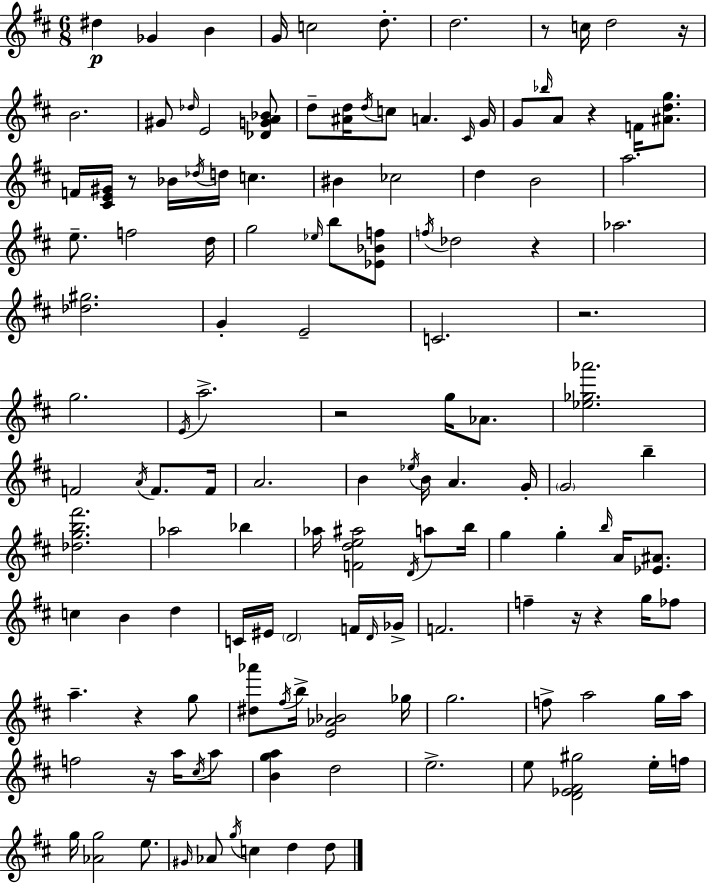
{
  \clef treble
  \numericTimeSignature
  \time 6/8
  \key d \major
  dis''4\p ges'4 b'4 | g'16 c''2 d''8.-. | d''2. | r8 c''16 d''2 r16 | \break b'2. | gis'8 \grace { des''16 } e'2 <des' g' a' bes'>8 | d''8-- <ais' d''>16 \acciaccatura { d''16 } c''8 a'4. \grace { cis'16 } g'16 | g'8 \grace { bes''16 } a'8 r4 f'16 <ais' d'' g''>8. | \break f'16 <cis' e' gis'>16 r8 bes'16 \acciaccatura { des''16 } d''16 c''4. | bis'4 ces''2 | d''4 b'2 | a''2. | \break e''8.-- f''2 d''16 | g''2 \grace { ees''16 } b''8 <ees' bes' f''>8 | \acciaccatura { f''16 } des''2 r4 | aes''2. | \break <des'' gis''>2. | g'4-. e'2-- | c'2. | r2. | \break g''2. | \acciaccatura { e'16 } a''2.-> | r2 g''16 aes'8. | <ees'' ges'' aes'''>2. | \break f'2 \acciaccatura { a'16 } f'8. f'16 | a'2. | b'4 \acciaccatura { ees''16 } b'16 a'4. g'16-. | \parenthesize g'2 b''4-- | \break <des'' g'' b'' fis'''>2. | aes''2 bes''4 | aes''16 <f' d'' e'' ais''>2 \acciaccatura { d'16 } a''8 b''16 | g''4 g''4-. \grace { b''16 } a'16 <ees' ais'>8. | \break c''4 b'4 d''4 | c'16 eis'16 \parenthesize d'2 f'16 \grace { d'16 } ges'16-> | f'2. | f''4-- r16 r4 g''16 fes''8 | \break a''4.-- r4 g''8 | <dis'' aes'''>8 \acciaccatura { fis''16 } b''16-> <e' aes' bes'>2 ges''16 | g''2. | f''8-> a''2 g''16 a''16 | \break f''2 r16 a''16 \acciaccatura { cis''16 } a''8 | <b' g'' a''>4 d''2 | e''2.-> | e''8 <d' ees' fis' gis''>2 e''16-. f''16 | \break g''16 <aes' g''>2 e''8. | \grace { gis'16 } aes'8 \acciaccatura { g''16 } c''4 d''4 d''8 | \bar "|."
}